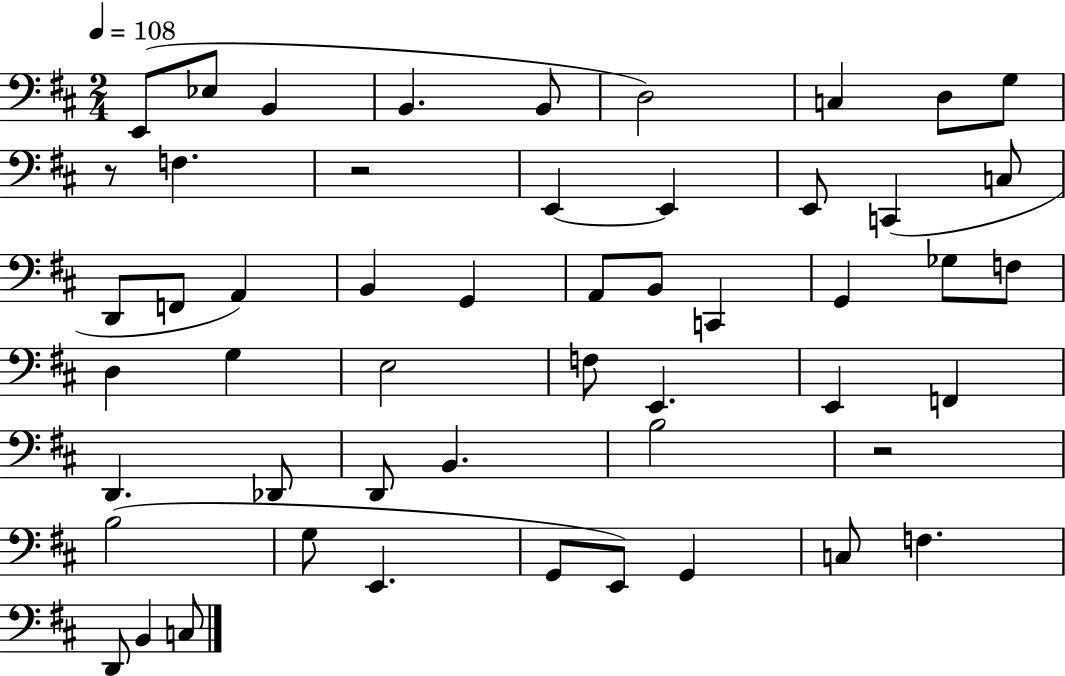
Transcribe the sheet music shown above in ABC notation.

X:1
T:
M:2/4
L:1/8
Q:1/4=108
K:D clef=bass
(E,, _E, B,,2 | B,,3 B,, | D,4) | =C,2 D, G, |
z =F,3 | z4 | E,,2- E,,2 | E,, (=C,,2 =C, |
D,, =F,, A,,2) | B,,2 G,,2 | A,, B,, =C,,2 | G,,2 _G, =F, |
D,2 G,2 | E,4 | =F, E,,3 | E,,2 =F,,2 |
D,,3 _D,, | D,, B,,3 | B,4 | z4 |
(B,4 | G, E,,3 | G,, E,,) G,,2 | =C, =F,3 |
D,, B,,2 =C, |]